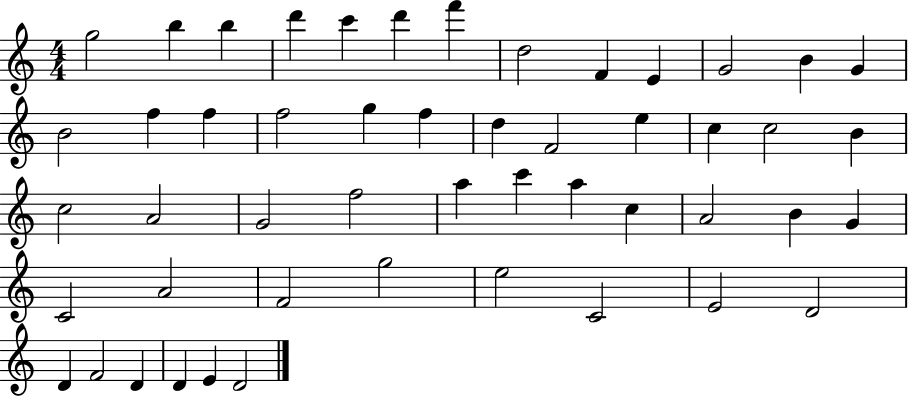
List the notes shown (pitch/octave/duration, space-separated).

G5/h B5/q B5/q D6/q C6/q D6/q F6/q D5/h F4/q E4/q G4/h B4/q G4/q B4/h F5/q F5/q F5/h G5/q F5/q D5/q F4/h E5/q C5/q C5/h B4/q C5/h A4/h G4/h F5/h A5/q C6/q A5/q C5/q A4/h B4/q G4/q C4/h A4/h F4/h G5/h E5/h C4/h E4/h D4/h D4/q F4/h D4/q D4/q E4/q D4/h